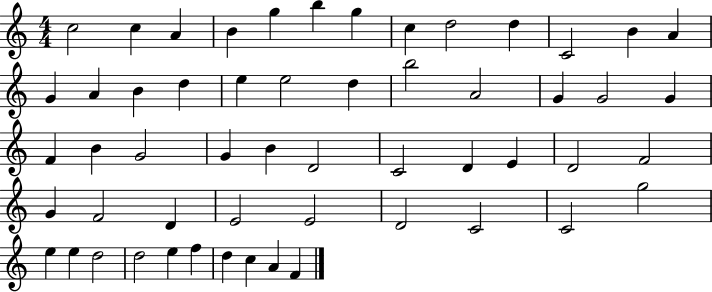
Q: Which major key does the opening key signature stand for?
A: C major